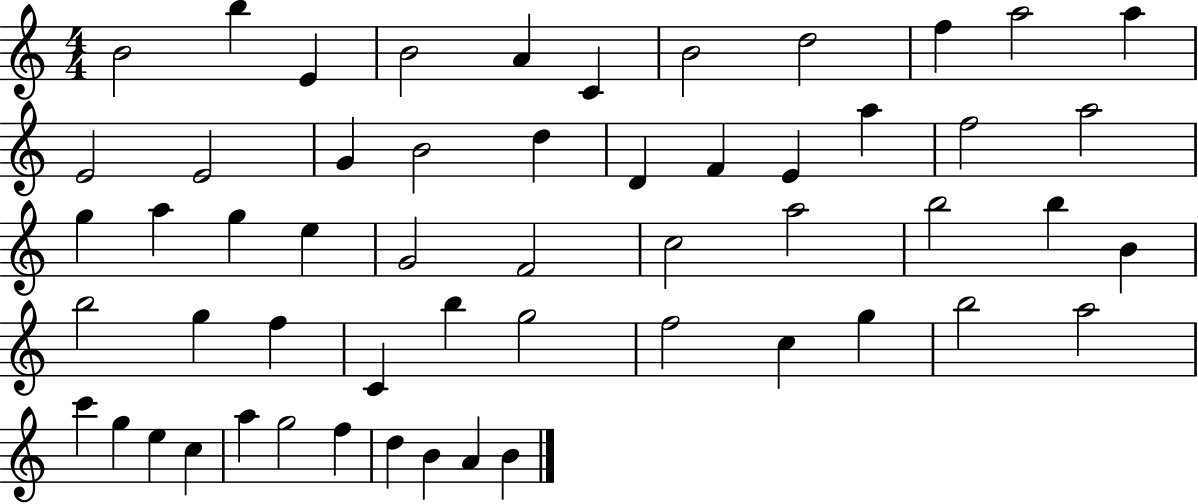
{
  \clef treble
  \numericTimeSignature
  \time 4/4
  \key c \major
  b'2 b''4 e'4 | b'2 a'4 c'4 | b'2 d''2 | f''4 a''2 a''4 | \break e'2 e'2 | g'4 b'2 d''4 | d'4 f'4 e'4 a''4 | f''2 a''2 | \break g''4 a''4 g''4 e''4 | g'2 f'2 | c''2 a''2 | b''2 b''4 b'4 | \break b''2 g''4 f''4 | c'4 b''4 g''2 | f''2 c''4 g''4 | b''2 a''2 | \break c'''4 g''4 e''4 c''4 | a''4 g''2 f''4 | d''4 b'4 a'4 b'4 | \bar "|."
}